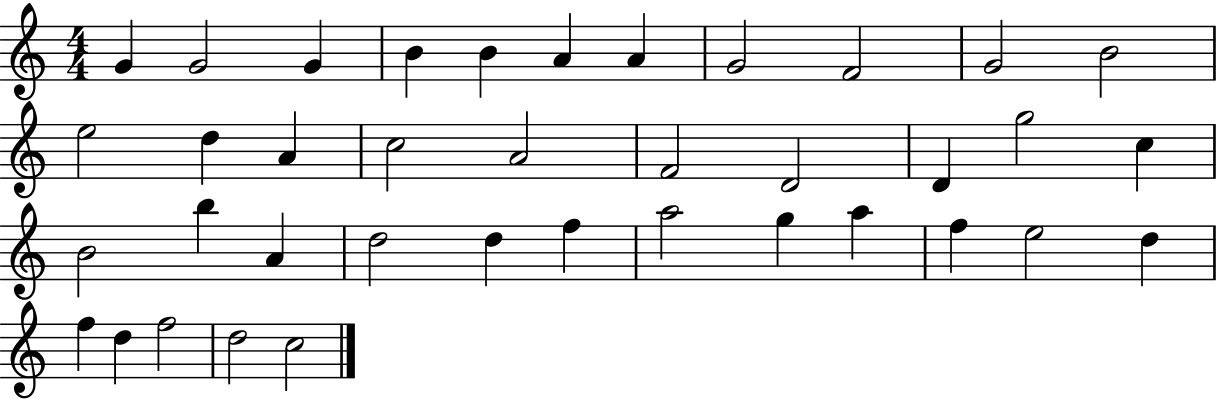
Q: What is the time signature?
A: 4/4